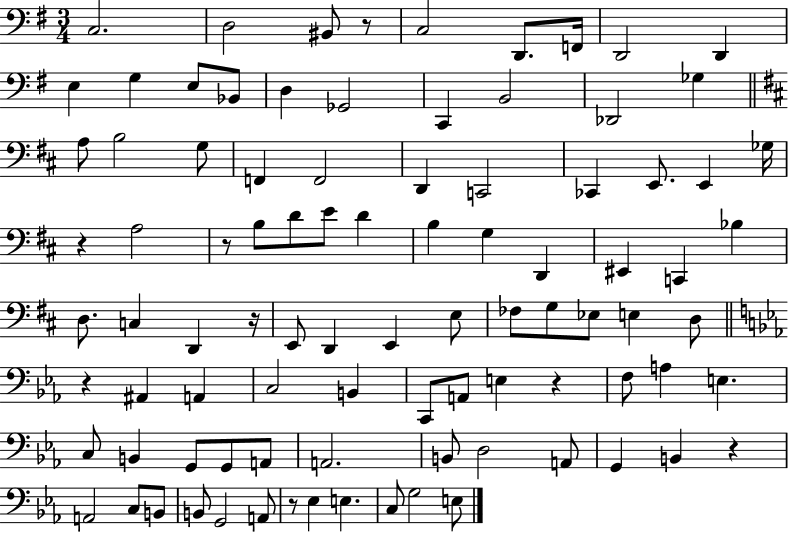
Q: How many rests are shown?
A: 8